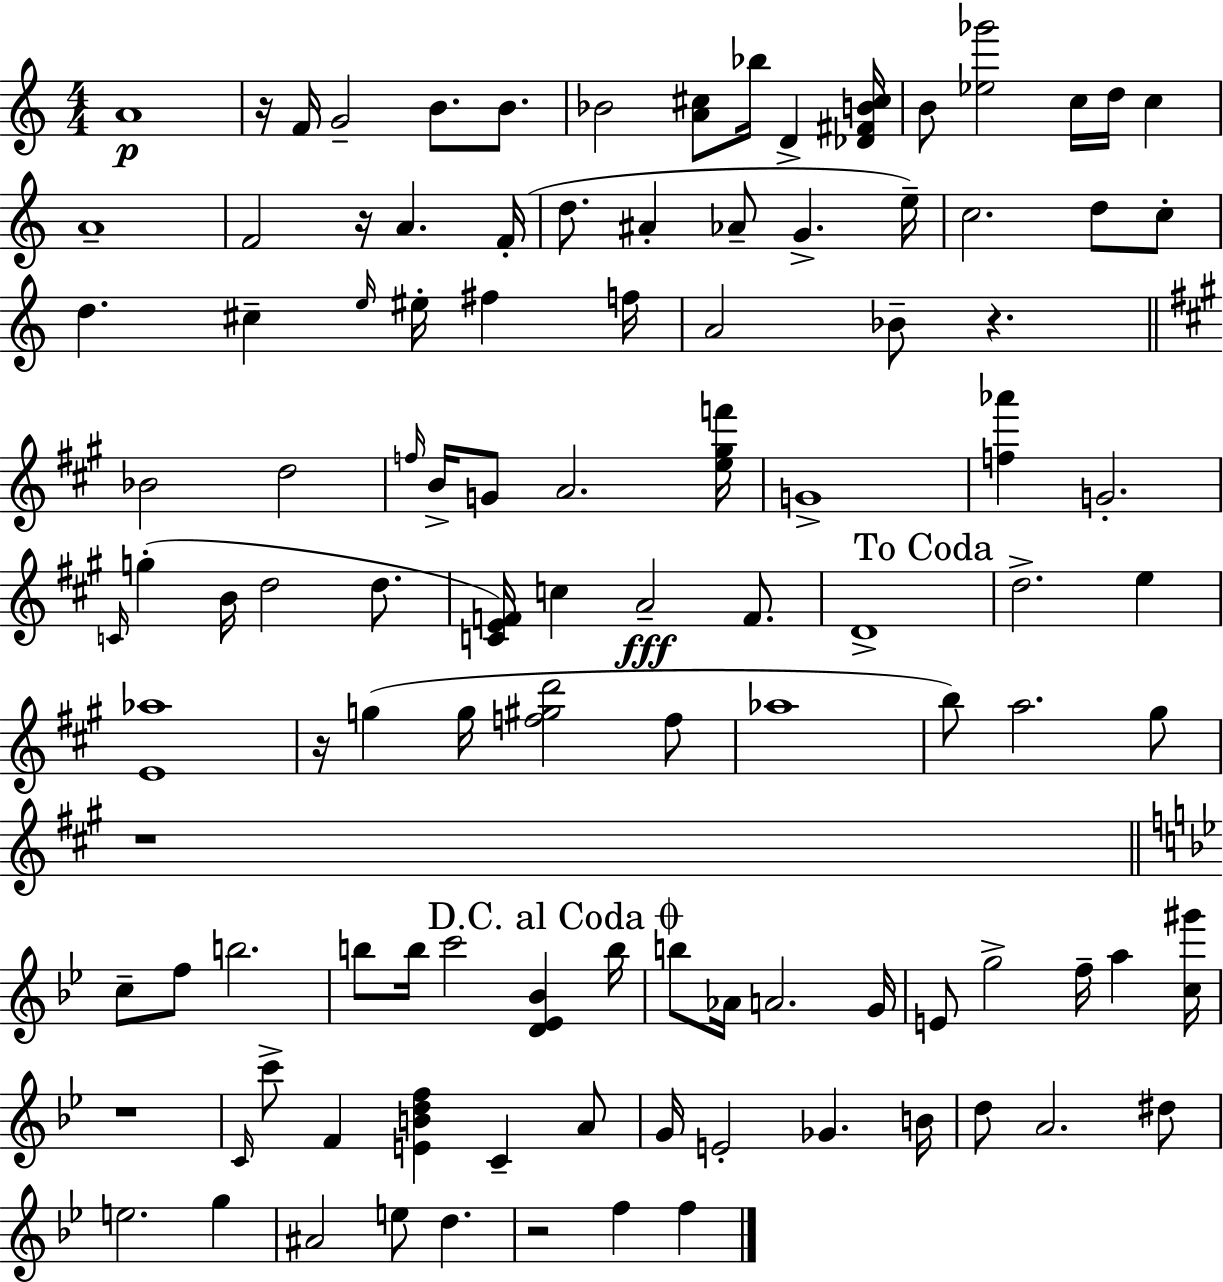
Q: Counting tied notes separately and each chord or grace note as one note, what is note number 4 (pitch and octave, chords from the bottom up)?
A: B4